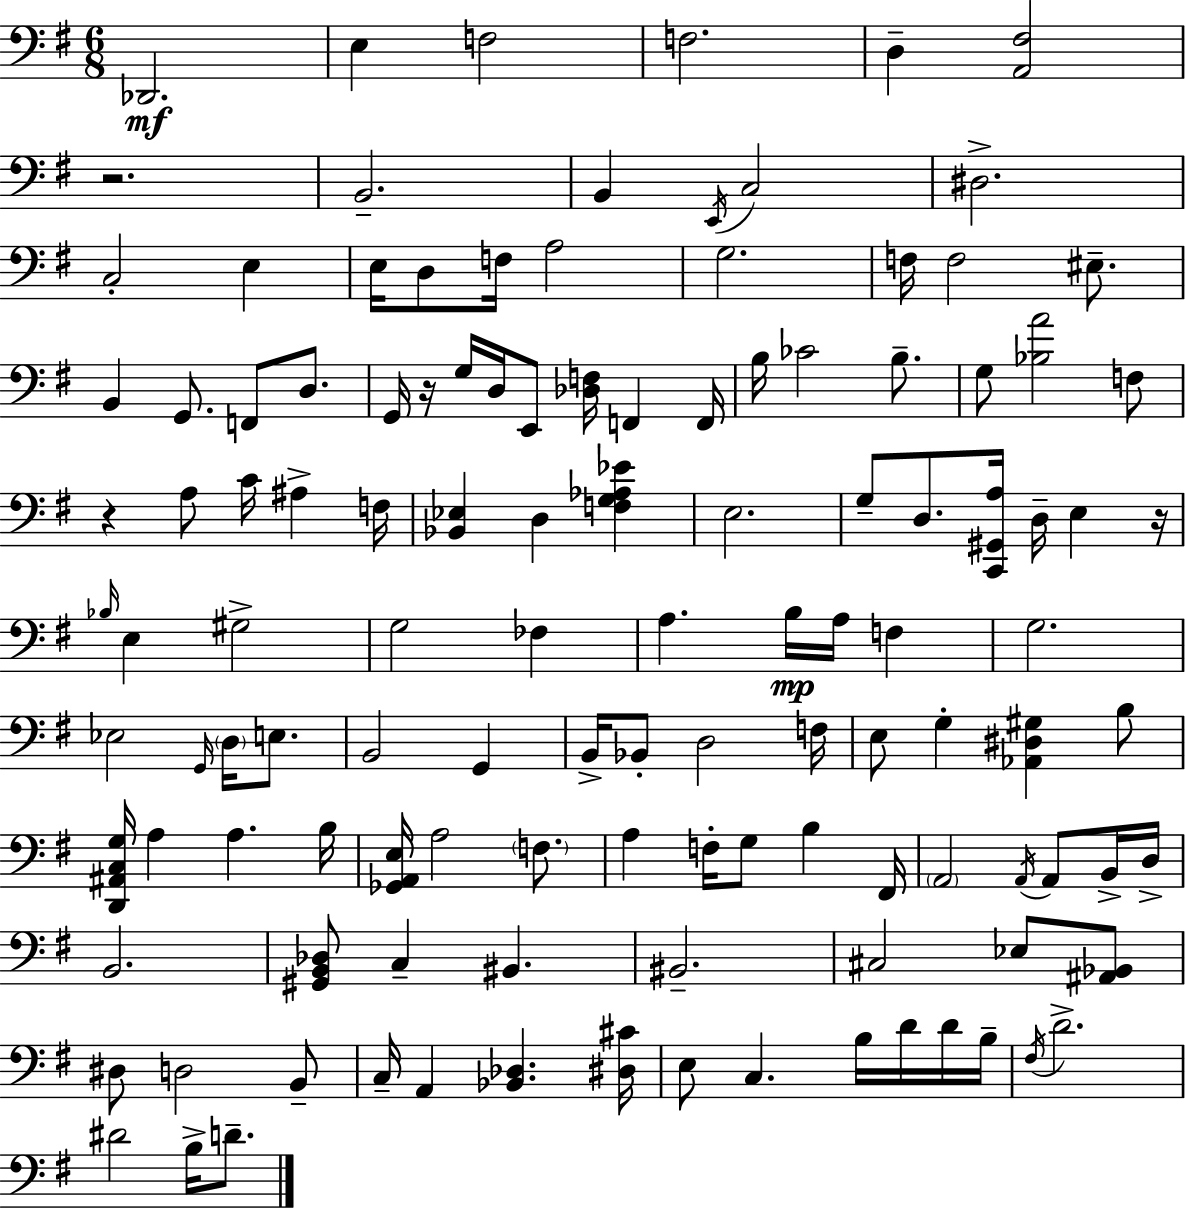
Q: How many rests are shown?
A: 4